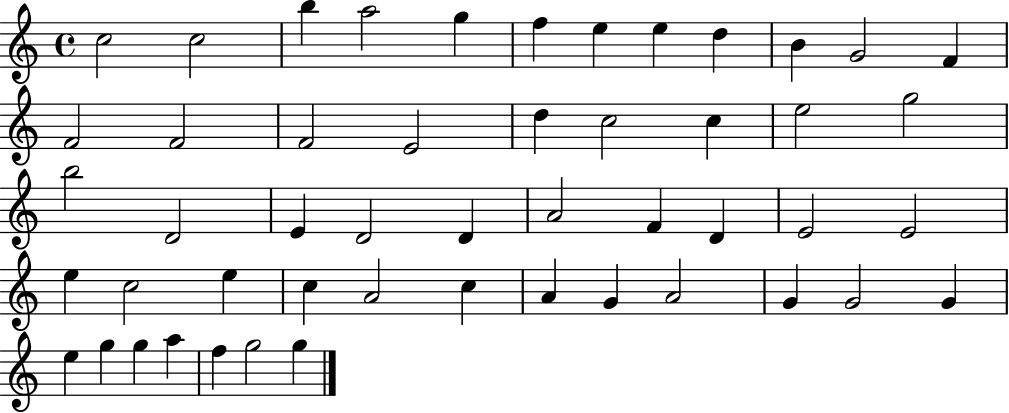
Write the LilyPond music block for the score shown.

{
  \clef treble
  \time 4/4
  \defaultTimeSignature
  \key c \major
  c''2 c''2 | b''4 a''2 g''4 | f''4 e''4 e''4 d''4 | b'4 g'2 f'4 | \break f'2 f'2 | f'2 e'2 | d''4 c''2 c''4 | e''2 g''2 | \break b''2 d'2 | e'4 d'2 d'4 | a'2 f'4 d'4 | e'2 e'2 | \break e''4 c''2 e''4 | c''4 a'2 c''4 | a'4 g'4 a'2 | g'4 g'2 g'4 | \break e''4 g''4 g''4 a''4 | f''4 g''2 g''4 | \bar "|."
}